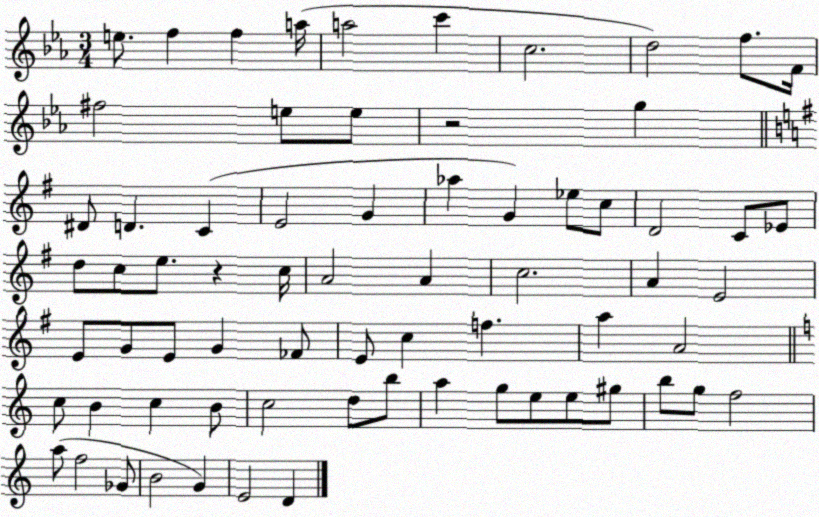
X:1
T:
M:3/4
L:1/8
K:Eb
=e3/2 f2 f2 (=a/2 | =a4 c'2 | c6 | d4) f3/2 F/2 |
^f4 =e =e | z4 g2 ||
K:G
^D =D3 (C2 | E4 G2 | _a2 G2) _e c | D4 C _E |
d c e3/2 z2 c/2 | A4 A2 | c6 | A2 E4 |
E G E G2 _F | E c2 =f3 | a2 A4 ||
K:Am
c B2 c2 B | c4 d b | a2 g e e ^g | b g f4 |
(a f4 _G | B4 G2) | E4 D2 |]